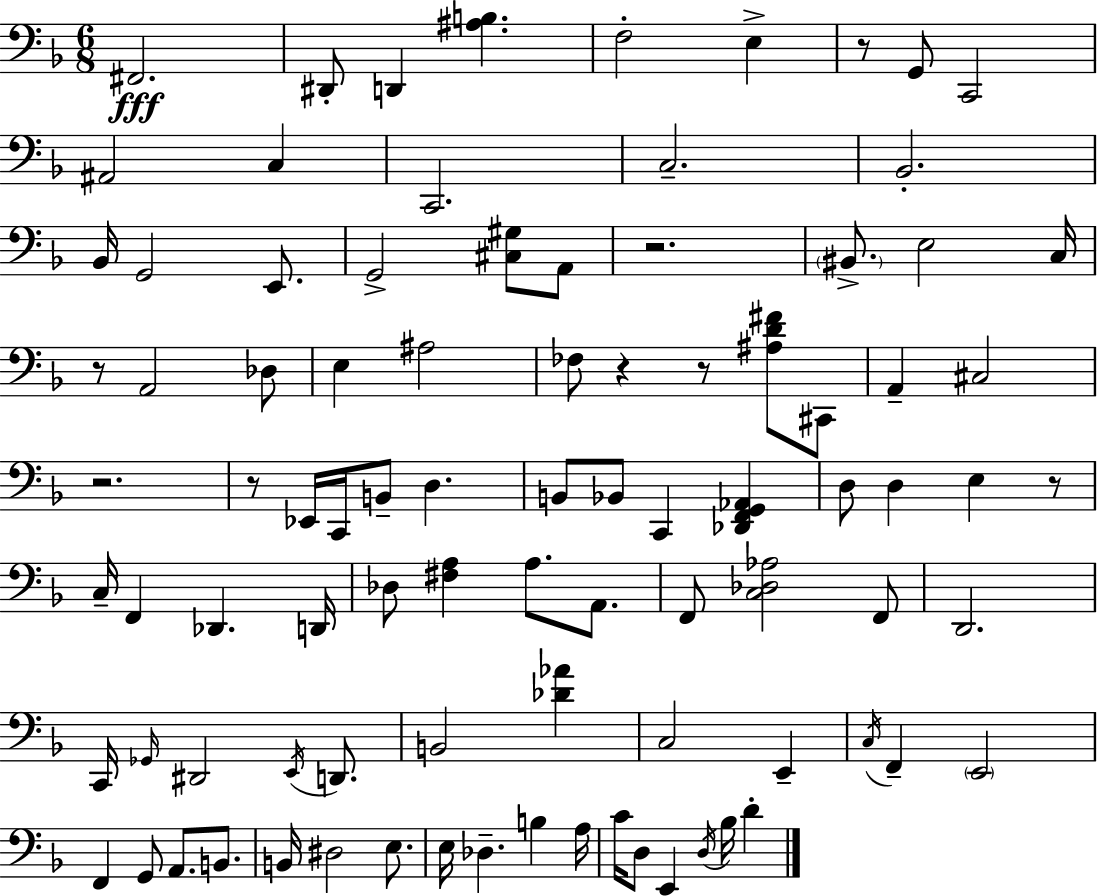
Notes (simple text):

F#2/h. D#2/e D2/q [A#3,B3]/q. F3/h E3/q R/e G2/e C2/h A#2/h C3/q C2/h. C3/h. Bb2/h. Bb2/s G2/h E2/e. G2/h [C#3,G#3]/e A2/e R/h. B#2/e. E3/h C3/s R/e A2/h Db3/e E3/q A#3/h Fb3/e R/q R/e [A#3,D4,F#4]/e C#2/e A2/q C#3/h R/h. R/e Eb2/s C2/s B2/e D3/q. B2/e Bb2/e C2/q [Db2,F2,G2,Ab2]/q D3/e D3/q E3/q R/e C3/s F2/q Db2/q. D2/s Db3/e [F#3,A3]/q A3/e. A2/e. F2/e [C3,Db3,Ab3]/h F2/e D2/h. C2/s {Gb2/s} D#2/h {E2/s} D2/e. B2/h [Db4,Ab4]/q C3/h E2/q {C3/s} F2/q E2/h F2/q G2/e A2/e. B2/e. B2/s D#3/h E3/e. E3/s Db3/q. B3/q A3/s C4/s D3/e E2/q {D3/s} Bb3/s D4/q